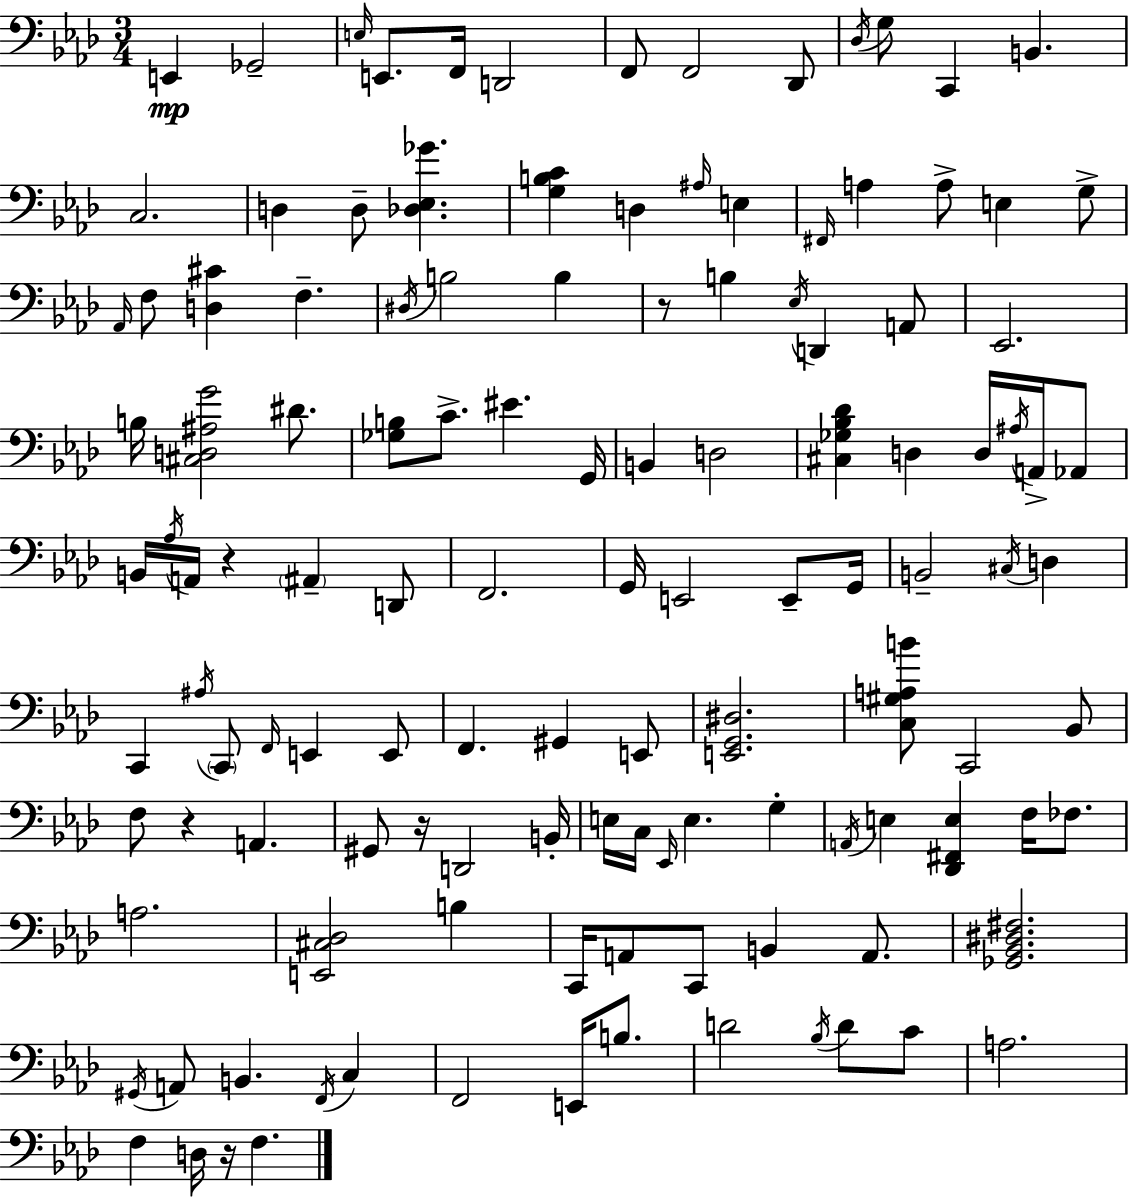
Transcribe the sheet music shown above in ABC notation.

X:1
T:
M:3/4
L:1/8
K:Ab clef=bass
!mp!=E,,2 !tenuto!_G,,4 | {=E,/2} =E,,3/2 F,,/2 =D,,4 | F,, F,,4 D,, | {/D,/2} G, C,,2 =B,,3 |
C,6 | =D,2 !tenuto!=D, [_D,E,_G]3 | [G,=B,C]2 =D,2 {^A,/2} =E,2 | {^F,,/2} =A,2 !accent!=A, =E,2 !accent!G, |
{A,,/2} F, [=D,^C]2 !tenuto!F,3 | {/^D,/2} =B,4 =B,2 | z =B,2 {/E,/2} =D,,2 =A,, | E,,6 |
=B,/2 [^C,=D,^A,G]4 ^D3/2 | [_G,=B,] !accent!C3/2 ^E3 =G,,/2 | =B,,2 =D,4 | [^C,_G,B,D]2 =D,2 =D,/2 {/^A,/2} !accent!=A,,/2 _A,, |
=B,,/2 {/A,/2} =A,,/2 z2 !tenuto!^A,,2 =D,, | F,,6 | G,,/2 =E,,4 !tenuto!=E,, G,,/2 | !tenuto!=B,,4 {/^C,/2} =D,2 |
C,,2 {/^A,/2} C,, {F,,/2} =E,,2 =E,, | F,,3 ^G,,2 =E,, | [=E,,G,,^D,]6 | [C,^G,=A,=B] C,,4 _B,, |
F, z2 =A,,3 | ^G,, z/2 =D,,4 .=B,,/2 | =E,/2 C,/2 {_E,,/2} =E,3 .G,2 | {/=A,,/2} =E,2 [D,,^F,,=E,]2 =F,/2 _F,3/2 |
=A,6 | [=E,,^C,D,]4 =B,2 | C,,/2 =A,, C,, =B,,2 =A,,3/2 | [_G,,B,,^D,^F,]6 |
{/^G,,/2} =A,, =B,,3 {/F,,/2} C,2 | F,,4 =E,,/2 =B,3/2 | =D4 {/B,/2} =D C | =A,6 |
F,2 =D,/2 z/2 F,3 |]